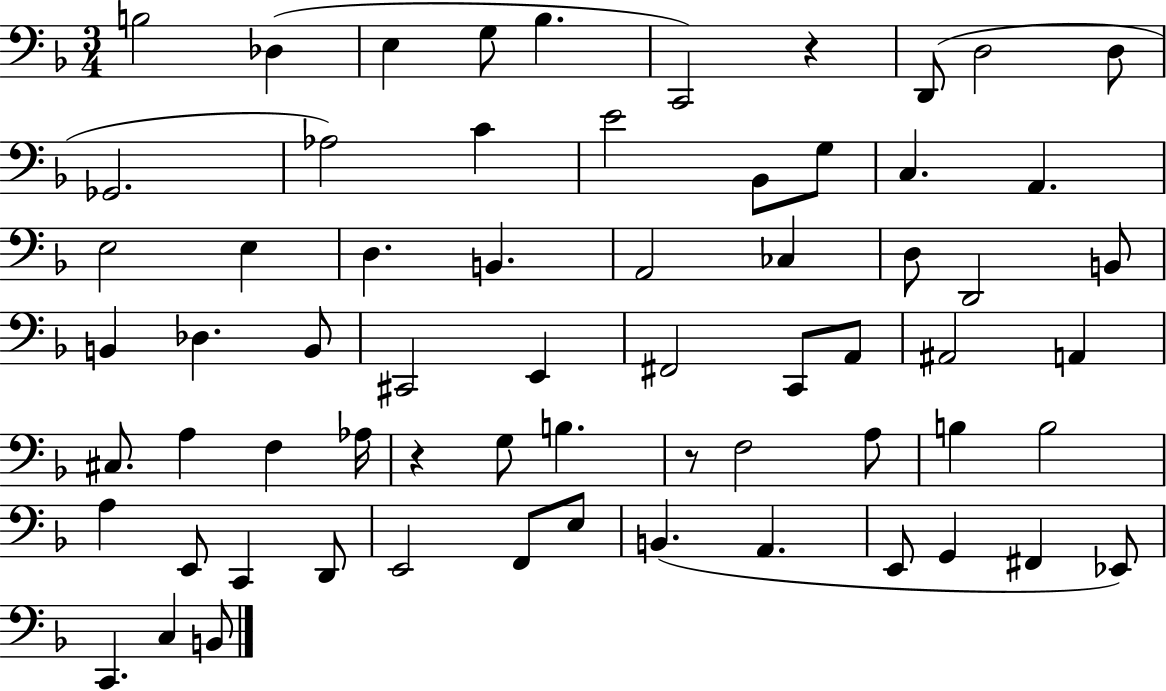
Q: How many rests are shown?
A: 3